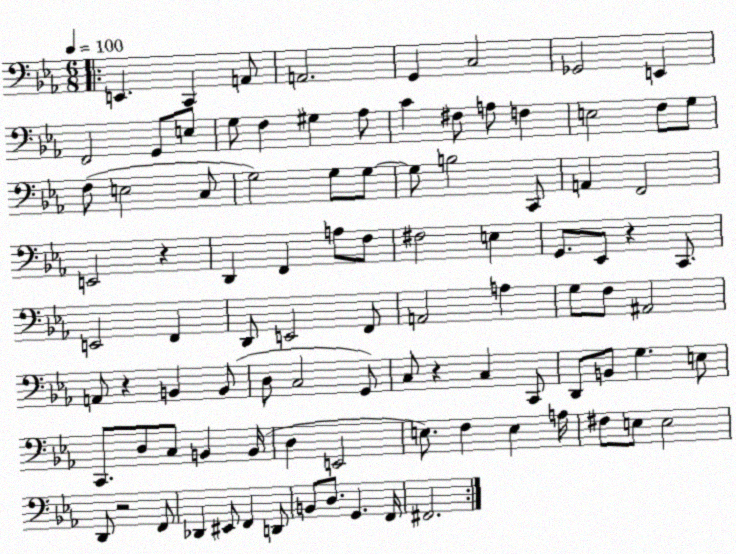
X:1
T:
M:6/8
L:1/8
Q:1/4=100
K:Eb clef=bass
|: =E,,3 C,,2 =A,, | =A,,6 | G,,2 C,4 | _G,,4 =E,,2 |
F,,4 G,, =E, | G, F,2 ^G,2 A, | C2 ^F, =A, =F,2 | =E,4 F, G, |
(F, =E,4 C, | G,4) G, G,- | G, =B,4 C,, | =A,,2 F,,4 |
=E,,4 z2 | D,,2 F,,2 =A, F, | ^F,4 =E,2 | G,,3/2 E,, z2 C,,3/2 |
=E,,4 F,,2 | D,, =E,,4 F,, | =A,,4 =A,2 | G, F, ^A,,4 |
=A,, z2 =B,,2 (=B,, | D, C,4 G,,) | C, z2 C,2 C,, | D,, =B,, G,3 =E, |
C,,3/2 D, C, =B,,2 (=B,,/2 | D,2 =E,,4 | =E,3/2) F,2 =E,2 =A,/2 | ^F, =E, =E,4 |
D,, z4 F,, | _D,,2 ^E,, F,,2 =D,, | =B,, D,3/2 G,,3 F,,/2 | ^F,,6 :|